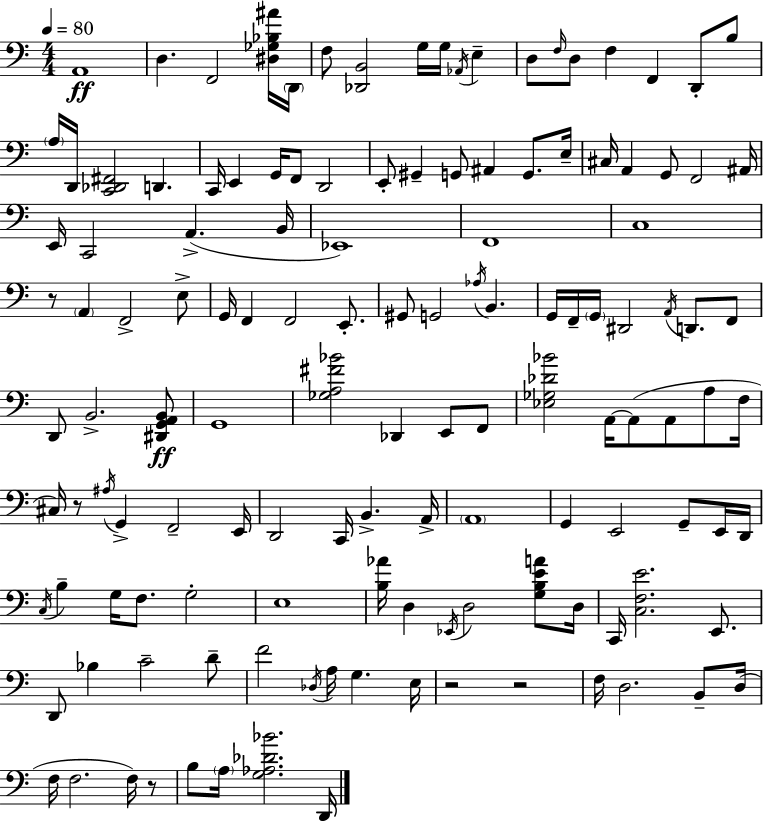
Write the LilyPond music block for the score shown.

{
  \clef bass
  \numericTimeSignature
  \time 4/4
  \key a \minor
  \tempo 4 = 80
  a,1\ff | d4. f,2 <dis ges bes ais'>16 \parenthesize d,16 | f8 <des, b,>2 g16 g16 \acciaccatura { aes,16 } e4-- | d8 \grace { f16 } d8 f4 f,4 d,8-. b8 | \break \parenthesize a16 d,16 <c, des, fis,>2 d,4. | c,16 e,4 g,16 f,8 d,2 | e,8-. gis,4-- g,8 ais,4 g,8. e16-- | cis16 a,4 g,8 f,2 ais,16 | \break e,16 c,2 a,4.->( b,16 | ees,1) | f,1 | c1 | \break r8 \parenthesize a,4 f,2-> e8-> | g,16 f,4 f,2 e,8.-. | gis,8 g,2 \acciaccatura { aes16 } b,4. | g,16 f,16-- \parenthesize g,16 dis,2 \acciaccatura { a,16 } d,8. f,8 | \break d,8 b,2.-> <dis, g, a, b,>8\ff | g,1 | <ges a fis' bes'>2 des,4 e,8 f,8 | <ees ges des' bes'>2 a,16~ a,8( a,8 a8 f16 | \break cis16) r8 \acciaccatura { ais16 } g,4-> f,2-- e,16 | d,2 c,16 b,4.-> a,16-> | \parenthesize a,1 | g,4 e,2 g,8-- e,16 d,16 | \break \acciaccatura { c16 } b4-- g16 f8. g2-. | e1 | <b aes'>16 d4 \acciaccatura { ees,16 } d2 <g b e' a'>8 d16 | c,16 <c f e'>2. e,8. | \break d,8 bes4 c'2-- d'8-- | f'2 \acciaccatura { des16 } a16 g4. e16 | r2 r2 | f16 d2. b,8-- d16( | \break f16 f2. f16) r8 | b8 \parenthesize a16 <g aes des' bes'>2. d,16 | \bar "|."
}